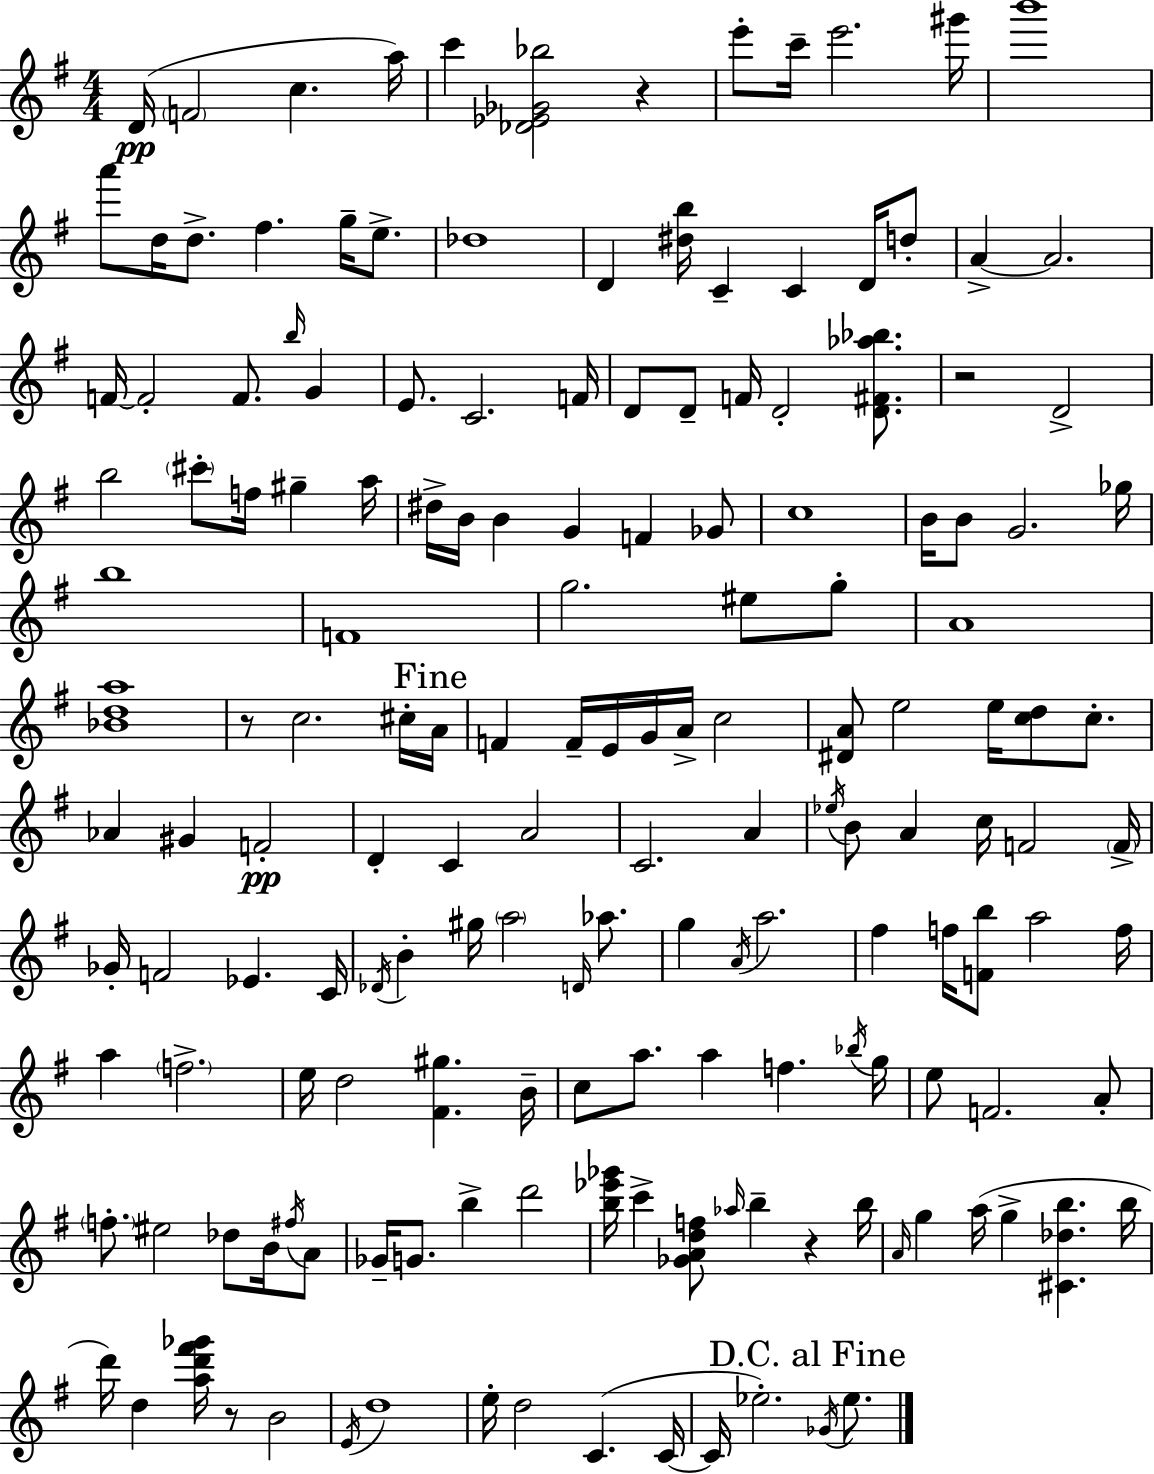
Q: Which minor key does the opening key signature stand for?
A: E minor